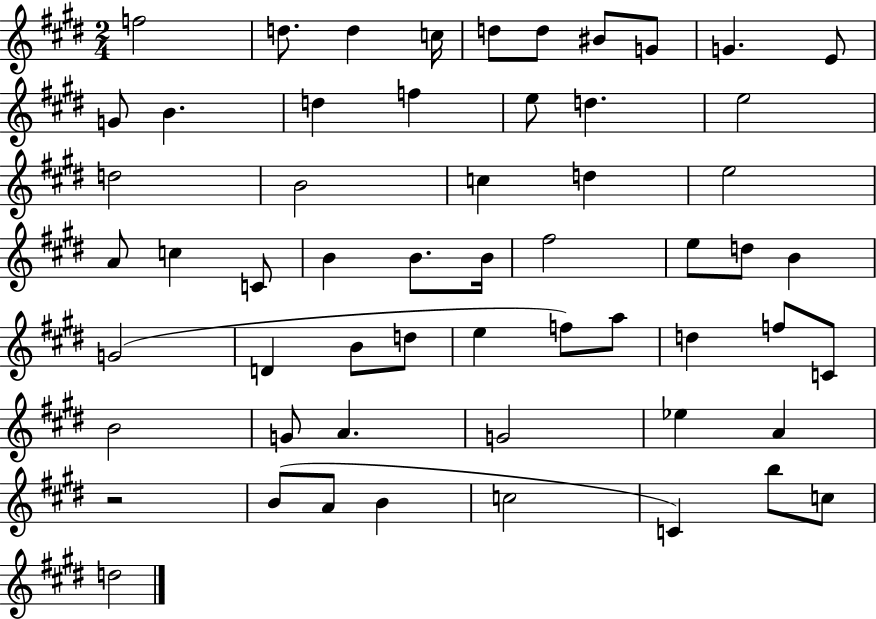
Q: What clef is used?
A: treble